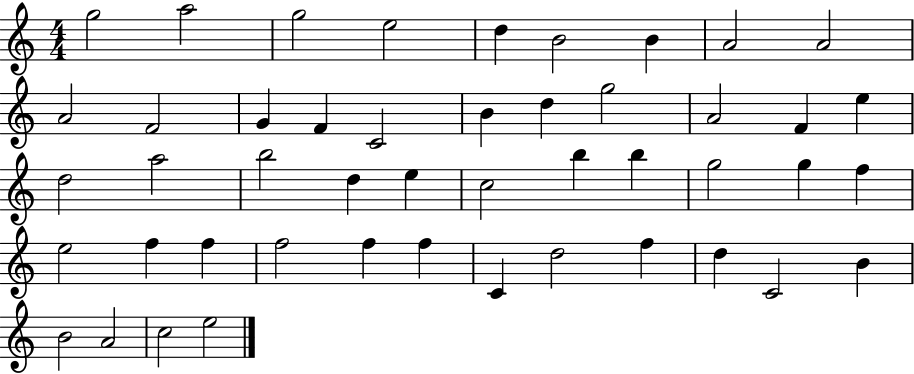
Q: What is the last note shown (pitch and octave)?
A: E5